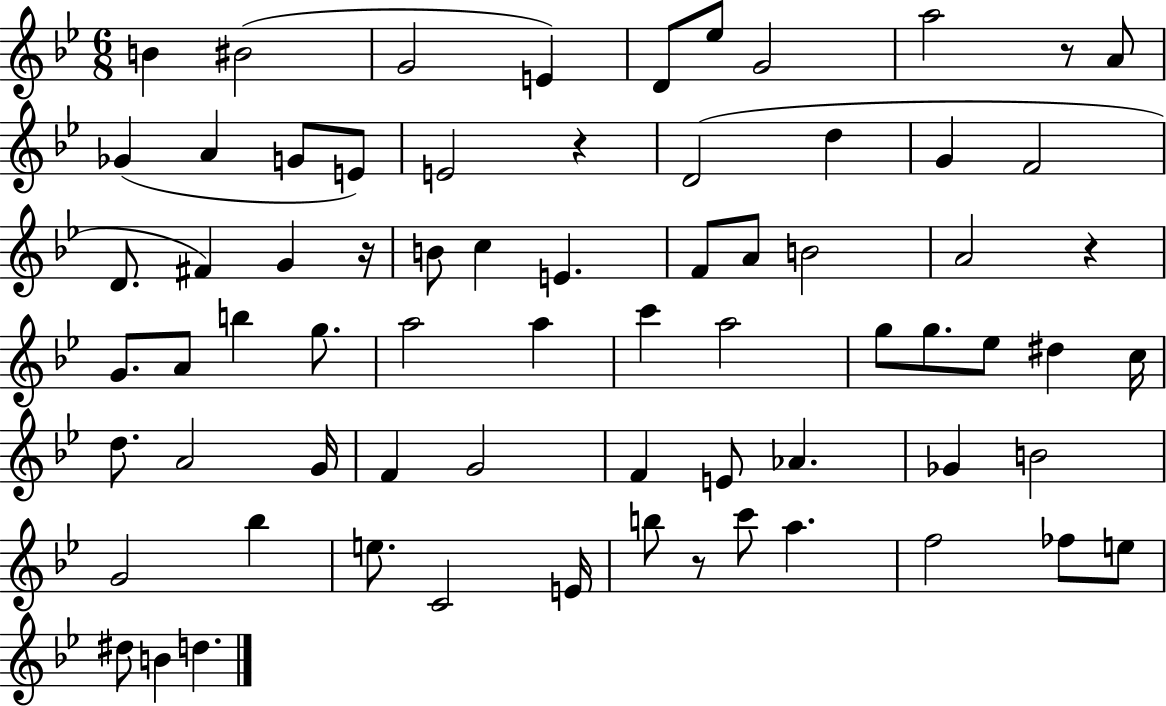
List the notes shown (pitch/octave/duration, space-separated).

B4/q B#4/h G4/h E4/q D4/e Eb5/e G4/h A5/h R/e A4/e Gb4/q A4/q G4/e E4/e E4/h R/q D4/h D5/q G4/q F4/h D4/e. F#4/q G4/q R/s B4/e C5/q E4/q. F4/e A4/e B4/h A4/h R/q G4/e. A4/e B5/q G5/e. A5/h A5/q C6/q A5/h G5/e G5/e. Eb5/e D#5/q C5/s D5/e. A4/h G4/s F4/q G4/h F4/q E4/e Ab4/q. Gb4/q B4/h G4/h Bb5/q E5/e. C4/h E4/s B5/e R/e C6/e A5/q. F5/h Fb5/e E5/e D#5/e B4/q D5/q.